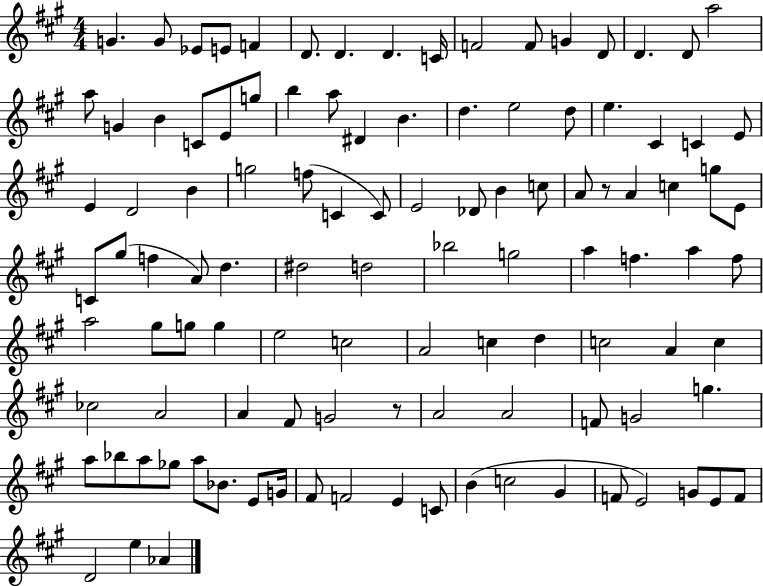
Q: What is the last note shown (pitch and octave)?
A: Ab4